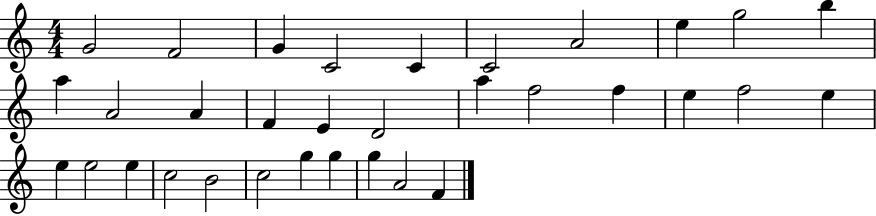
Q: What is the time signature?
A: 4/4